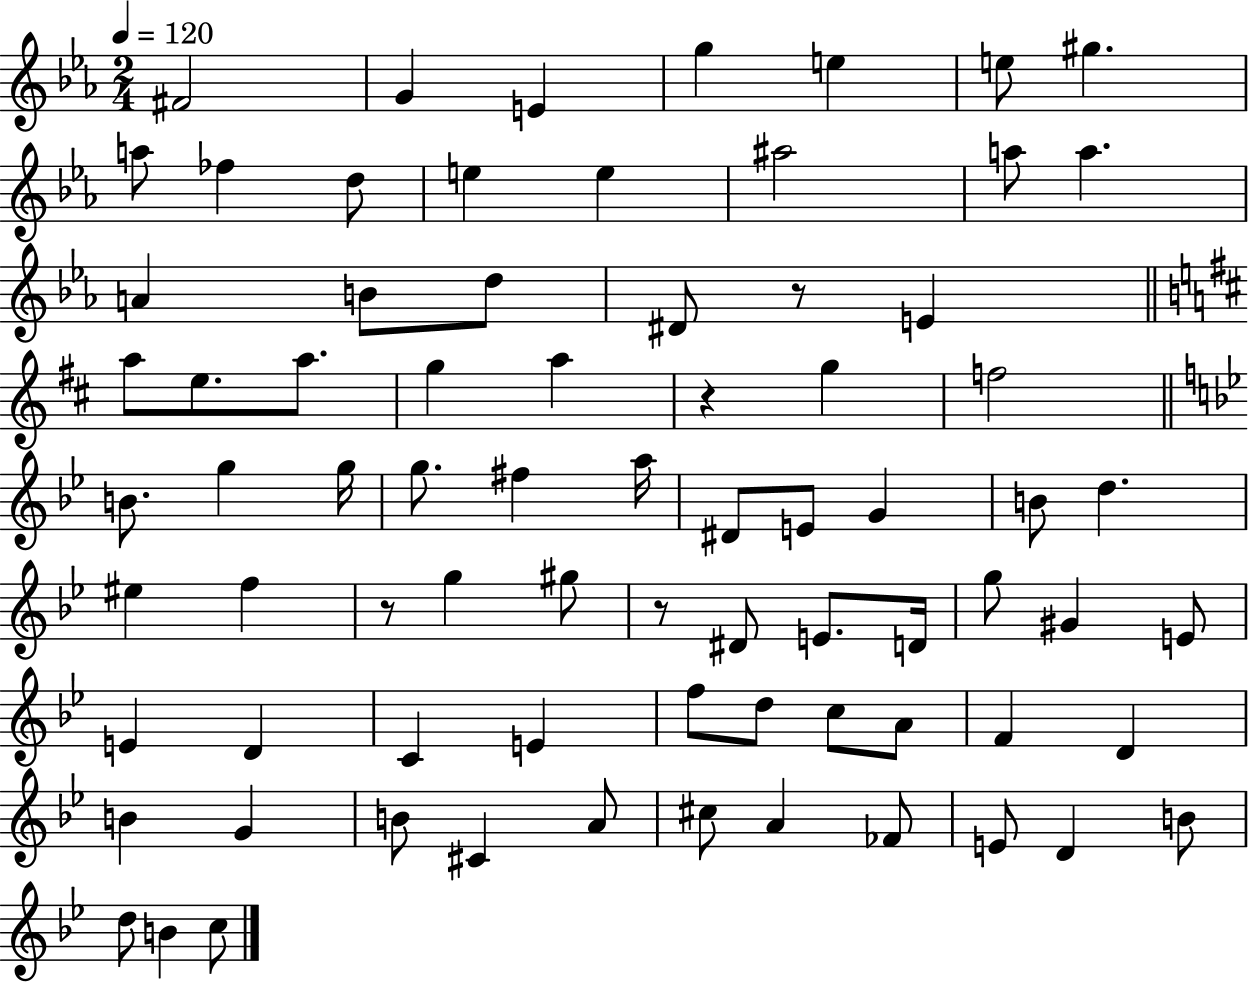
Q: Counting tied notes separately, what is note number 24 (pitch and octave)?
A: G5